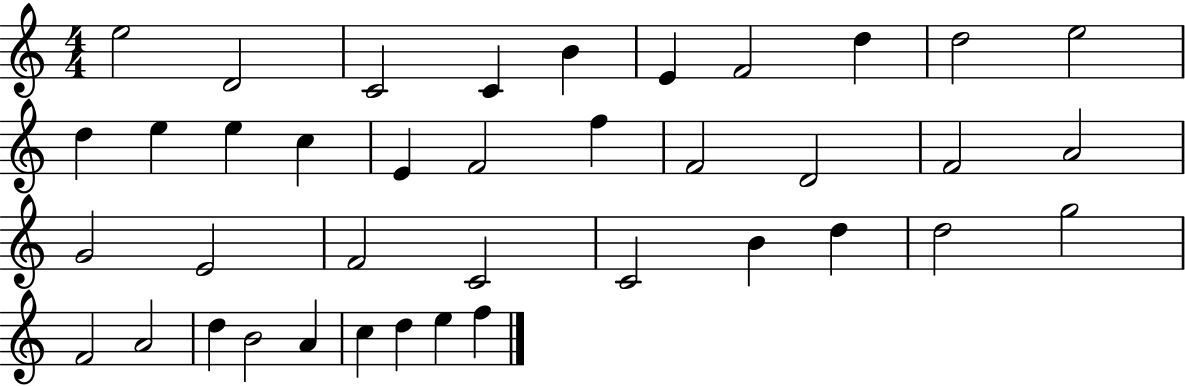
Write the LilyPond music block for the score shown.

{
  \clef treble
  \numericTimeSignature
  \time 4/4
  \key c \major
  e''2 d'2 | c'2 c'4 b'4 | e'4 f'2 d''4 | d''2 e''2 | \break d''4 e''4 e''4 c''4 | e'4 f'2 f''4 | f'2 d'2 | f'2 a'2 | \break g'2 e'2 | f'2 c'2 | c'2 b'4 d''4 | d''2 g''2 | \break f'2 a'2 | d''4 b'2 a'4 | c''4 d''4 e''4 f''4 | \bar "|."
}